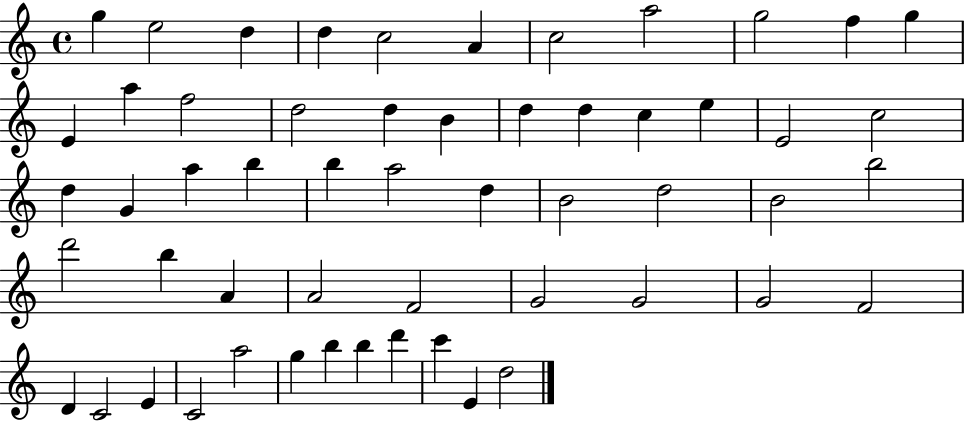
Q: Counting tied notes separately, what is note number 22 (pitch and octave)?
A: E4